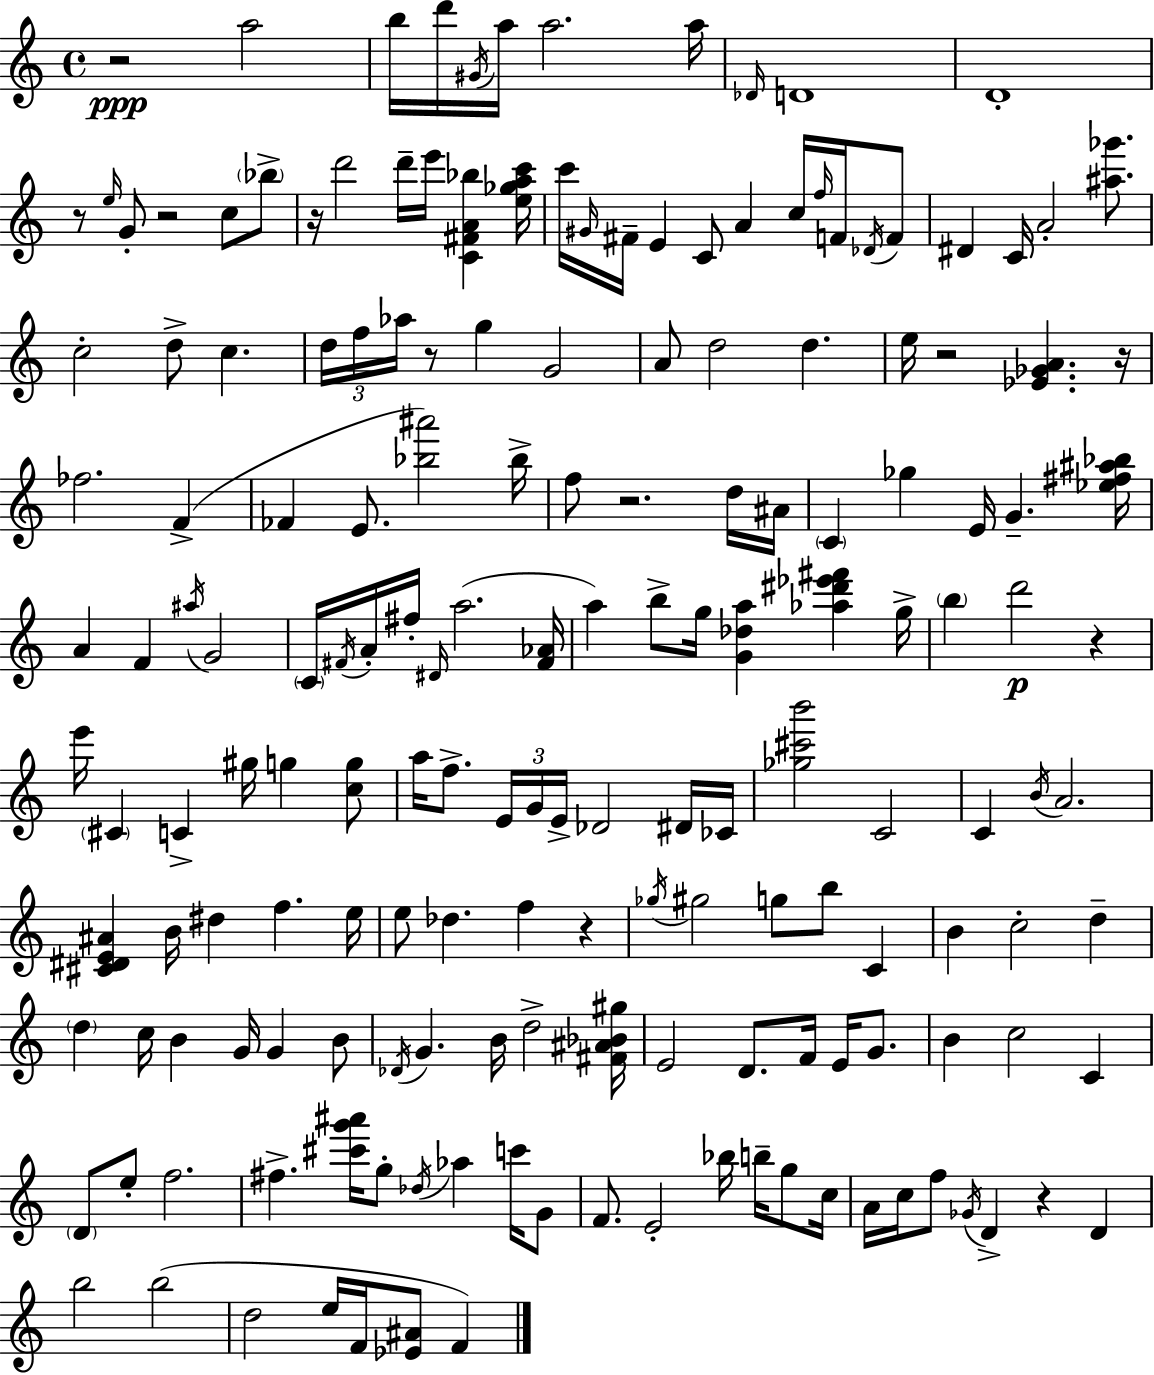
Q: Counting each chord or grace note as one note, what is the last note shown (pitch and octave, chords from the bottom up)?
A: F4